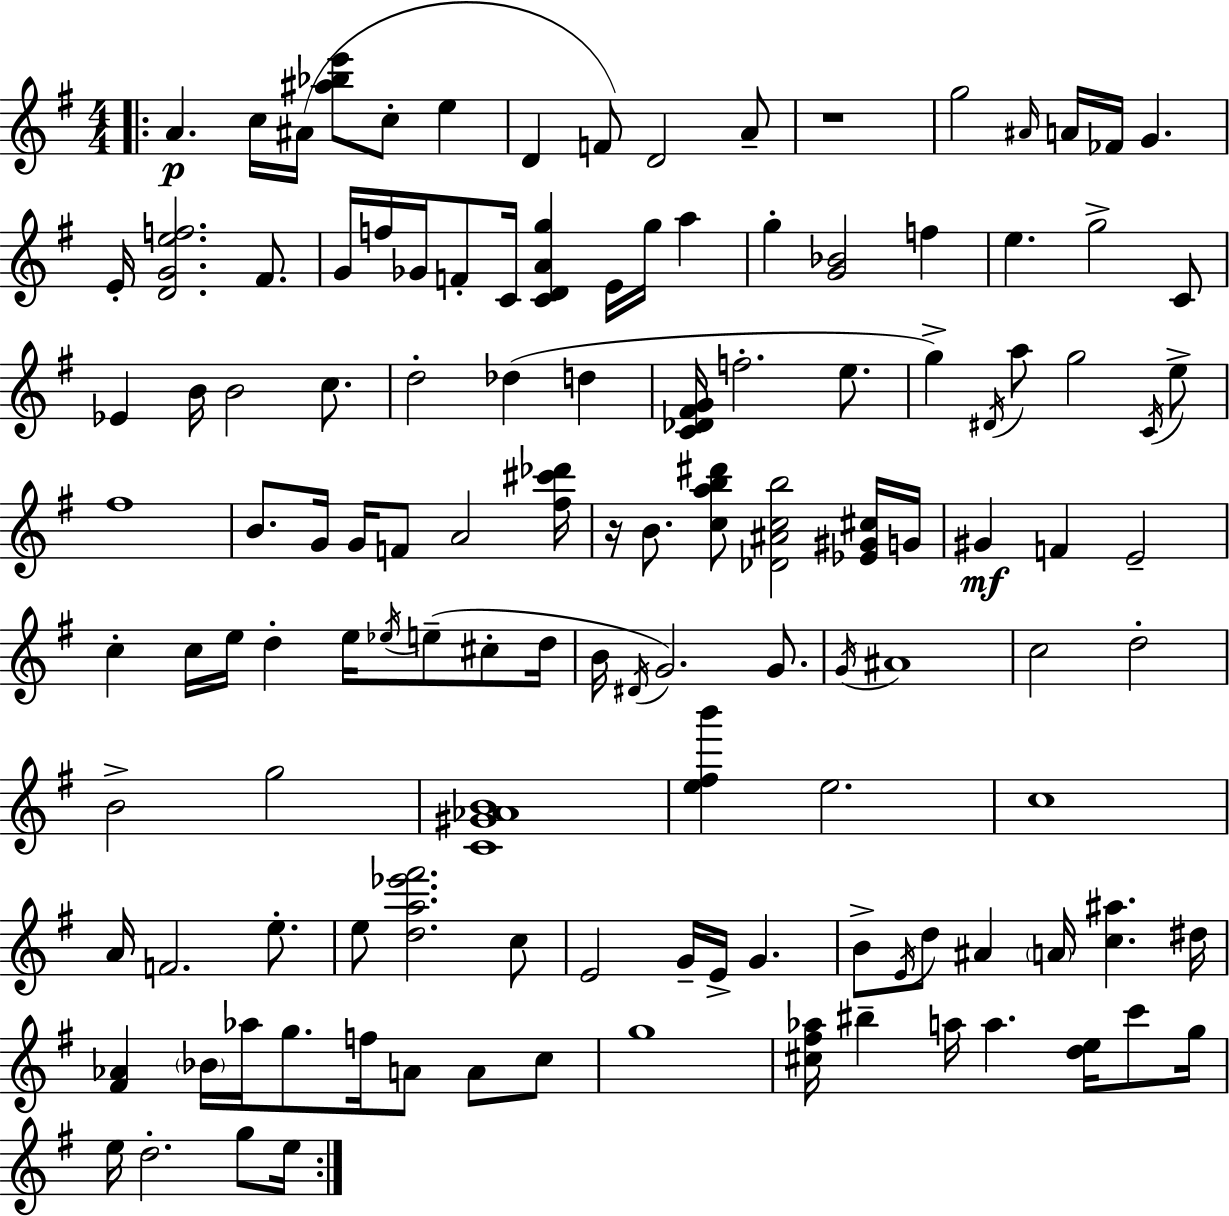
{
  \clef treble
  \numericTimeSignature
  \time 4/4
  \key g \major
  \repeat volta 2 { \bar ".|:" a'4.\p c''16 ais'16( <ais'' bes'' e'''>8 c''8-. e''4 | d'4 f'8) d'2 a'8-- | r1 | g''2 \grace { ais'16 } a'16 fes'16 g'4. | \break e'16-. <d' g' e'' f''>2. fis'8. | g'16 f''16 ges'16 f'8-. c'16 <c' d' a' g''>4 e'16 g''16 a''4 | g''4-. <g' bes'>2 f''4 | e''4. g''2-> c'8 | \break ees'4 b'16 b'2 c''8. | d''2-. des''4( d''4 | <c' des' fis' g'>16 f''2.-. e''8. | g''4->) \acciaccatura { dis'16 } a''8 g''2 \acciaccatura { c'16 } e''8-> | \break fis''1 | b'8. g'16 g'16 f'8 a'2 <fis'' cis''' des'''>16 | r16 b'8. <c'' a'' b'' dis'''>8 <des' ais' c'' b''>2 <ees' gis' cis''>16 g'16 | gis'4\mf f'4 e'2-- | \break c''4-. c''16 e''16 d''4-. e''16 \acciaccatura { ees''16 } e''8--( cis''8-. d''16 | b'16 \acciaccatura { dis'16 }) g'2. g'8. | \acciaccatura { g'16 } ais'1 | c''2 d''2-. | \break b'2-> g''2 | <c' gis' aes' b'>1 | <e'' fis'' b'''>4 e''2. | c''1 | \break a'16 f'2. e''8.-. | e''8 <d'' a'' ees''' fis'''>2. c''8 | e'2 g'16-- e'16-> g'4. | b'8-> \acciaccatura { e'16 } d''8 ais'4 \parenthesize a'16 <c'' ais''>4. dis''16 | \break <fis' aes'>4 \parenthesize bes'16 aes''16 g''8. f''16 a'8 a'8 c''8 | g''1 | <cis'' fis'' aes''>16 bis''4-- a''16 a''4. <d'' e''>16 c'''8 g''16 | e''16 d''2.-. g''8 e''16 | \break }
}